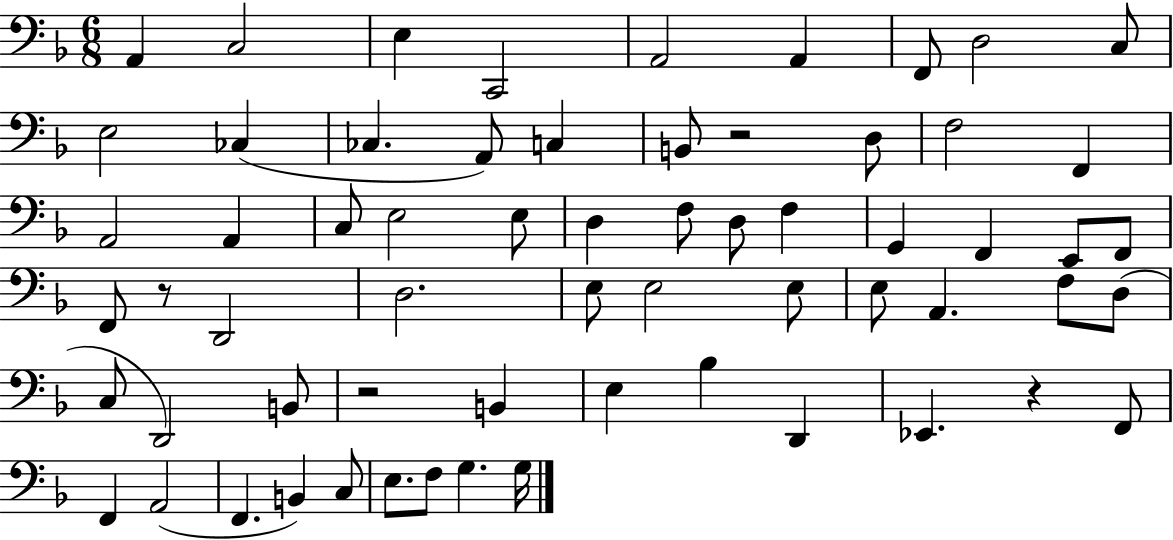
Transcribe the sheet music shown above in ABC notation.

X:1
T:
M:6/8
L:1/8
K:F clef=bass
A,,2 C,4 | E,2 C,,4 | A,,4 A,,2 | F,, D,4 C, |
E,4 (_C,2 | _C,3 A,,) =C,2 | =B,, z4 D, | F,4 F,,2 |
A,,4 A,,2 | C, E,4 E, | D,2 F, D, F,2 | G,,2 F,,2 E,, F,, |
F,, z D,,4 | D,6 | E, E,4 E, | E, A,,3 F, (D, |
C, D,,4) =B,, | z4 =B,,2 | E,2 B,2 D,,2 | _E,,3 z2 F,, |
F,,2 (A,,4 | F,,3 =B,,2) C, | E,3/2 F, G,3 G,/2 |]